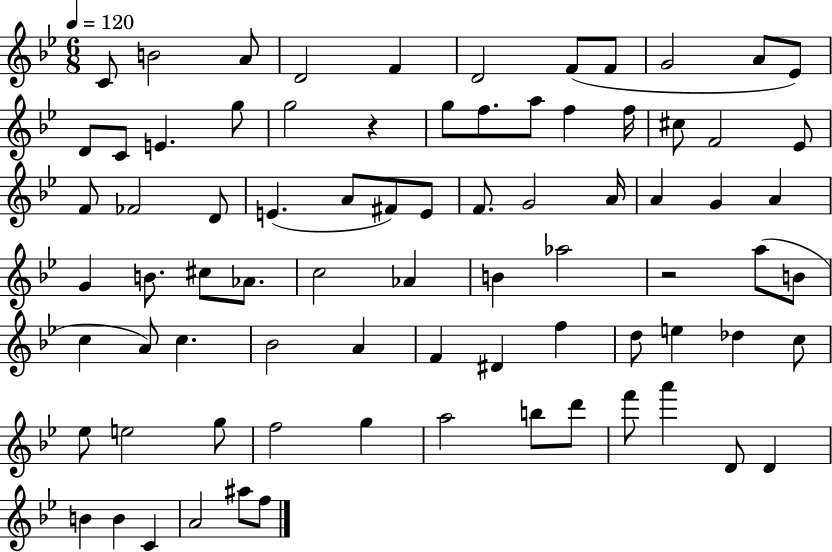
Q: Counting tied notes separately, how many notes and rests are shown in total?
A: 79